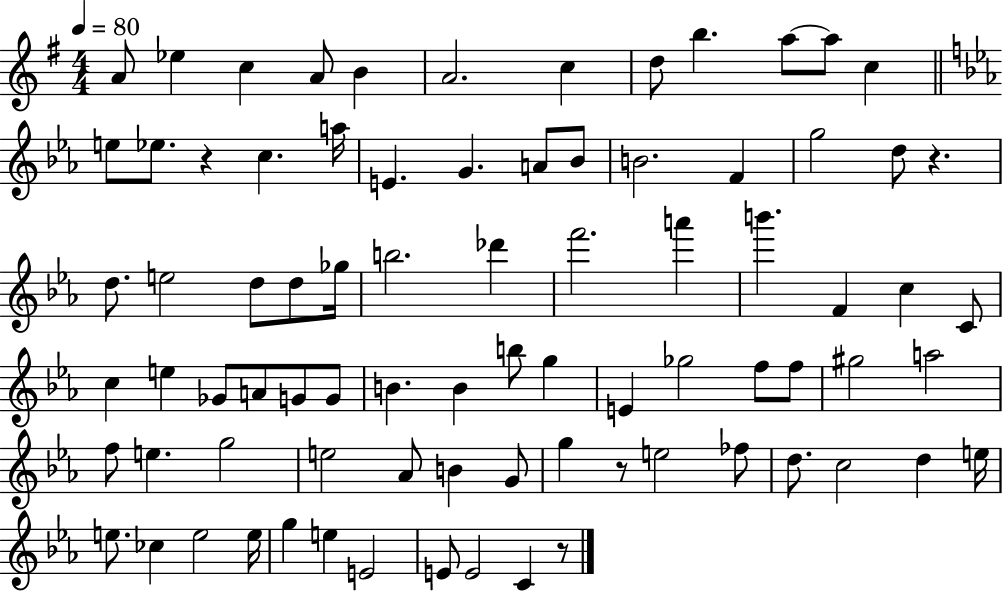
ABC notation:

X:1
T:
M:4/4
L:1/8
Q:1/4=80
K:G
A _e2 c2 A B2 | A6 c2 | d b3 a- a c2 ||
K:Eb
=e _e3/2 z2 c3 =a/2 | =E3 G3 =A B | =B6 F2 | g4 d z3 |
d3/2 =e4 d d _g/2 | =b6 _d'2 | f'6 =a'2 | =b'3 F2 c2 C |
c2 =e2 _G =A =G =G | =B3 =B2 =b g2 | =E2 _g4 f f | ^g4 =a4 |
f =e3 g4 | =e4 A =B2 G | g2 z =e4 _f | d3/2 c4 d2 =e/2 |
=e3/2 _c2 =e4 =e/2 | g2 =e2 =E4 | =E =E4 C2 z |]